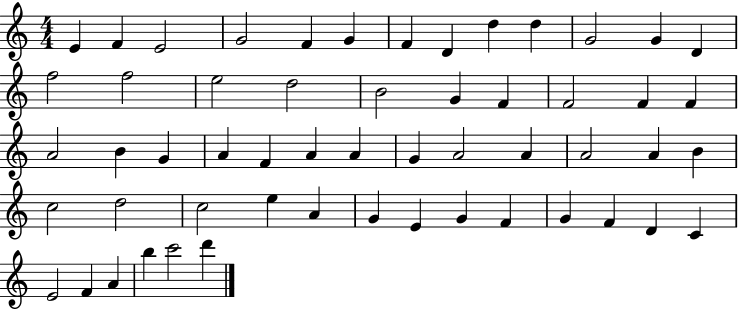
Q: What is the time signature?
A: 4/4